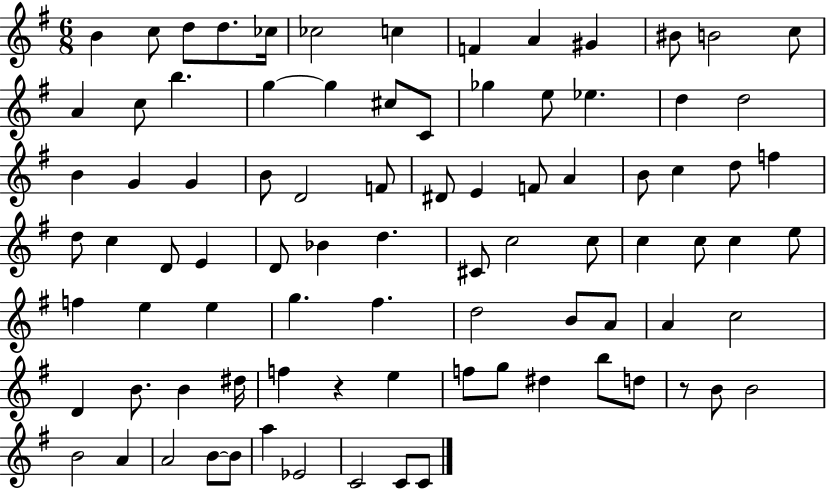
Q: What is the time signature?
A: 6/8